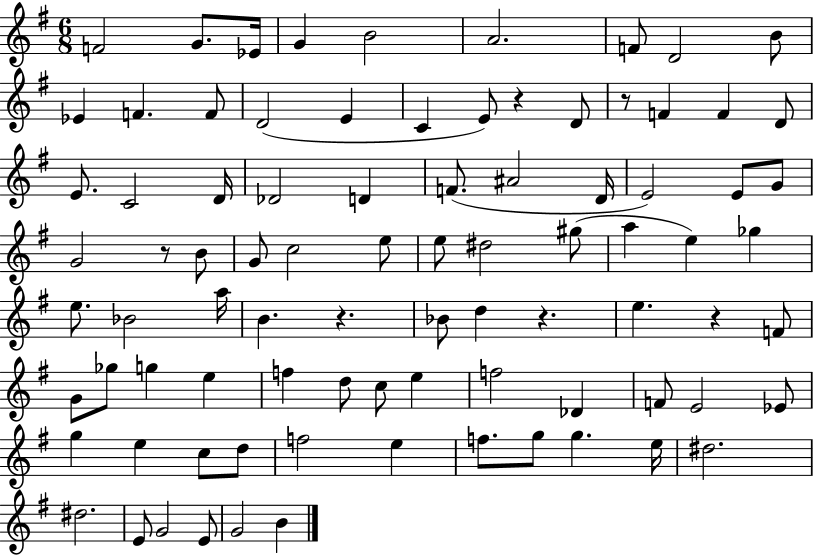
{
  \clef treble
  \numericTimeSignature
  \time 6/8
  \key g \major
  f'2 g'8. ees'16 | g'4 b'2 | a'2. | f'8 d'2 b'8 | \break ees'4 f'4. f'8 | d'2( e'4 | c'4 e'8) r4 d'8 | r8 f'4 f'4 d'8 | \break e'8. c'2 d'16 | des'2 d'4 | f'8.( ais'2 d'16 | e'2) e'8 g'8 | \break g'2 r8 b'8 | g'8 c''2 e''8 | e''8 dis''2 gis''8( | a''4 e''4) ges''4 | \break e''8. bes'2 a''16 | b'4. r4. | bes'8 d''4 r4. | e''4. r4 f'8 | \break g'8 ges''8 g''4 e''4 | f''4 d''8 c''8 e''4 | f''2 des'4 | f'8 e'2 ees'8 | \break g''4 e''4 c''8 d''8 | f''2 e''4 | f''8. g''8 g''4. e''16 | dis''2. | \break dis''2. | e'8 g'2 e'8 | g'2 b'4 | \bar "|."
}